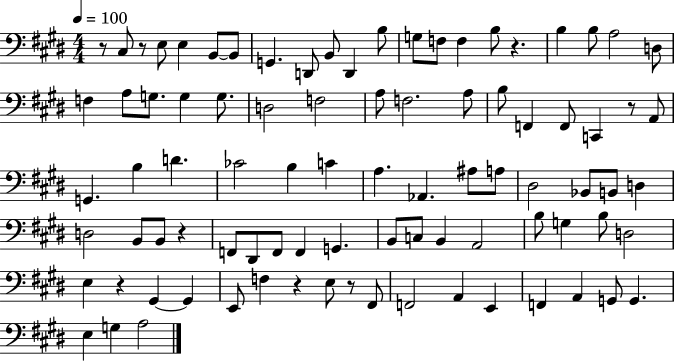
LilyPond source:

{
  \clef bass
  \numericTimeSignature
  \time 4/4
  \key e \major
  \tempo 4 = 100
  r8 cis8 r8 e8 e4 b,8~ b,8 | g,4. d,8 b,8 d,4 b8 | g8 f8 f4 b8 r4. | b4 b8 a2 d8 | \break f4 a8 g8. g4 g8. | d2 f2 | a8 f2. a8 | b8 f,4 f,8 c,4 r8 a,8 | \break g,4. b4 d'4. | ces'2 b4 c'4 | a4. aes,4. ais8 a8 | dis2 bes,8 b,8 d4 | \break d2 b,8 b,8 r4 | f,8 dis,8 f,8 f,4 g,4. | b,8 c8 b,4 a,2 | b8 g4 b8 d2 | \break e4 r4 gis,4~ gis,4 | e,8 f4 r4 e8 r8 fis,8 | f,2 a,4 e,4 | f,4 a,4 g,8 g,4. | \break e4 g4 a2 | \bar "|."
}